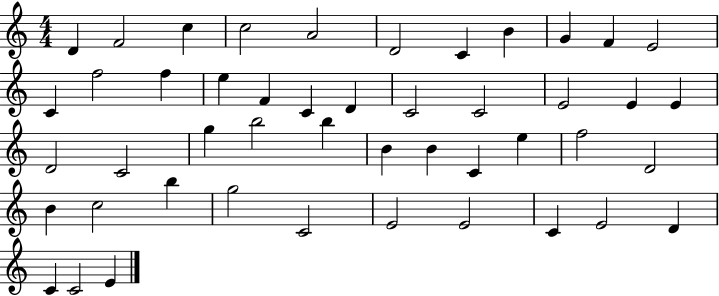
D4/q F4/h C5/q C5/h A4/h D4/h C4/q B4/q G4/q F4/q E4/h C4/q F5/h F5/q E5/q F4/q C4/q D4/q C4/h C4/h E4/h E4/q E4/q D4/h C4/h G5/q B5/h B5/q B4/q B4/q C4/q E5/q F5/h D4/h B4/q C5/h B5/q G5/h C4/h E4/h E4/h C4/q E4/h D4/q C4/q C4/h E4/q